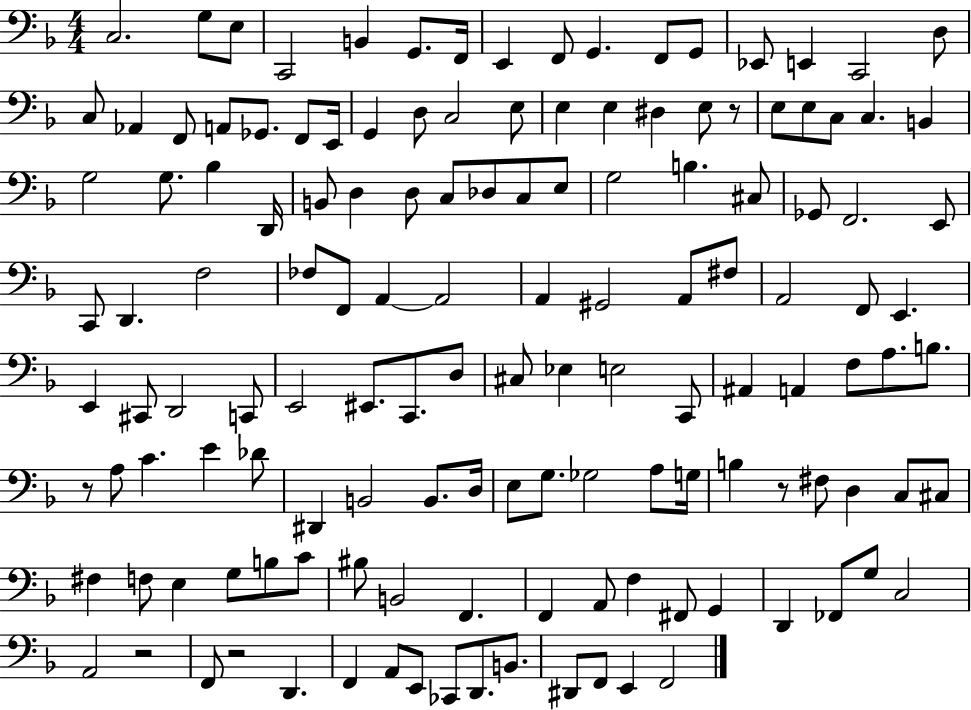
C3/h. G3/e E3/e C2/h B2/q G2/e. F2/s E2/q F2/e G2/q. F2/e G2/e Eb2/e E2/q C2/h D3/e C3/e Ab2/q F2/e A2/e Gb2/e. F2/e E2/s G2/q D3/e C3/h E3/e E3/q E3/q D#3/q E3/e R/e E3/e E3/e C3/e C3/q. B2/q G3/h G3/e. Bb3/q D2/s B2/e D3/q D3/e C3/e Db3/e C3/e E3/e G3/h B3/q. C#3/e Gb2/e F2/h. E2/e C2/e D2/q. F3/h Fb3/e F2/e A2/q A2/h A2/q G#2/h A2/e F#3/e A2/h F2/e E2/q. E2/q C#2/e D2/h C2/e E2/h E#2/e. C2/e. D3/e C#3/e Eb3/q E3/h C2/e A#2/q A2/q F3/e A3/e. B3/e. R/e A3/e C4/q. E4/q Db4/e D#2/q B2/h B2/e. D3/s E3/e G3/e. Gb3/h A3/e G3/s B3/q R/e F#3/e D3/q C3/e C#3/e F#3/q F3/e E3/q G3/e B3/e C4/e B#3/e B2/h F2/q. F2/q A2/e F3/q F#2/e G2/q D2/q Fb2/e G3/e C3/h A2/h R/h F2/e R/h D2/q. F2/q A2/e E2/e Cb2/e D2/e. B2/e. D#2/e F2/e E2/q F2/h